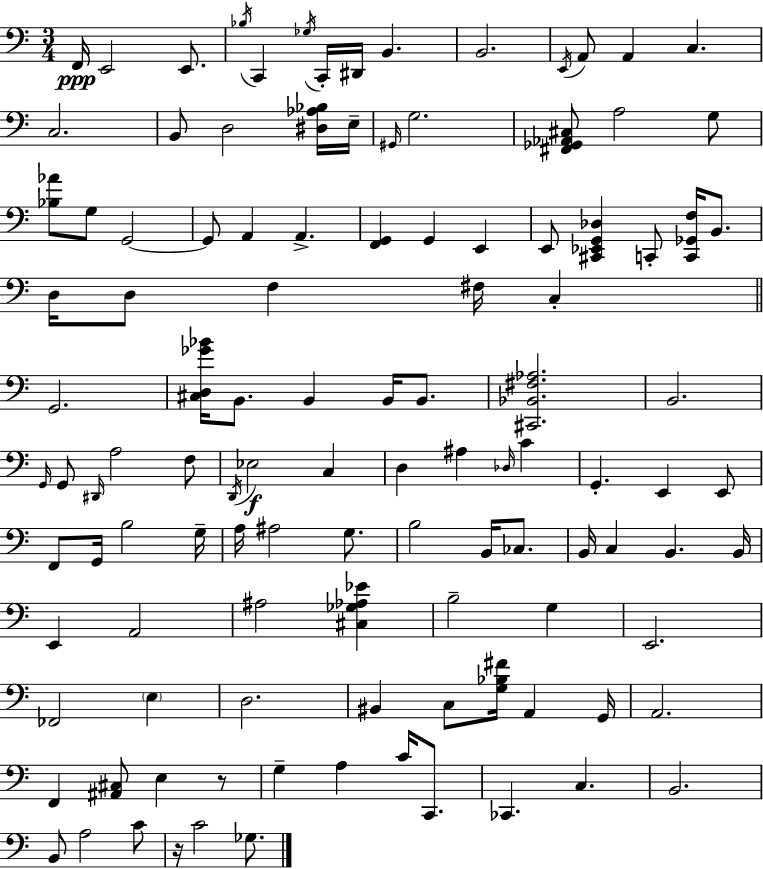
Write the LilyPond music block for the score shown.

{
  \clef bass
  \numericTimeSignature
  \time 3/4
  \key a \minor
  f,16\ppp e,2 e,8. | \acciaccatura { bes16 } c,4 \acciaccatura { ges16 } c,16-. dis,16 b,4. | b,2. | \acciaccatura { e,16 } a,8 a,4 c4. | \break c2. | b,8 d2 <dis aes bes>16 e16-- | \grace { gis,16 } g2. | <fis, ges, aes, cis>8 a2 g8 | \break <bes aes'>8 g8 g,2~ | g,8 a,4 a,4.-> | <f, g,>4 g,4 e,4 | e,8 <cis, ees, g, des>4 c,8-. <c, ges, f>16 b,8. | \break d16 d8 f4 fis16 c4-. | \bar "||" \break \key c \major g,2. | <cis d ges' bes'>16 b,8. b,4 b,16 b,8. | <cis, bes, fis aes>2. | b,2. | \break \grace { g,16 } g,8 \grace { dis,16 } a2 f8 | \acciaccatura { d,16 }\f ees2 c4 | d4 ais4 \grace { des16 } c'4 | g,4.-. e,4 e,8 | \break f,8 g,16 b2 g16-- | a16 ais2 g8. | b2 b,16 ces8. | b,16 c4 b,4. b,16 | \break e,4 a,2 | ais2 <cis ges aes ees'>4 | b2-- g4 | e,2. | \break fes,2 \parenthesize e4 | d2. | bis,4 c8 <g bes fis'>16 a,4 g,16 | a,2. | \break f,4 <ais, cis>8 e4 r8 | g4-- a4 c'16 c,8. | ces,4. c4. | b,2. | \break b,8 a2 c'8 | r16 c'2 ges8. | \bar "|."
}